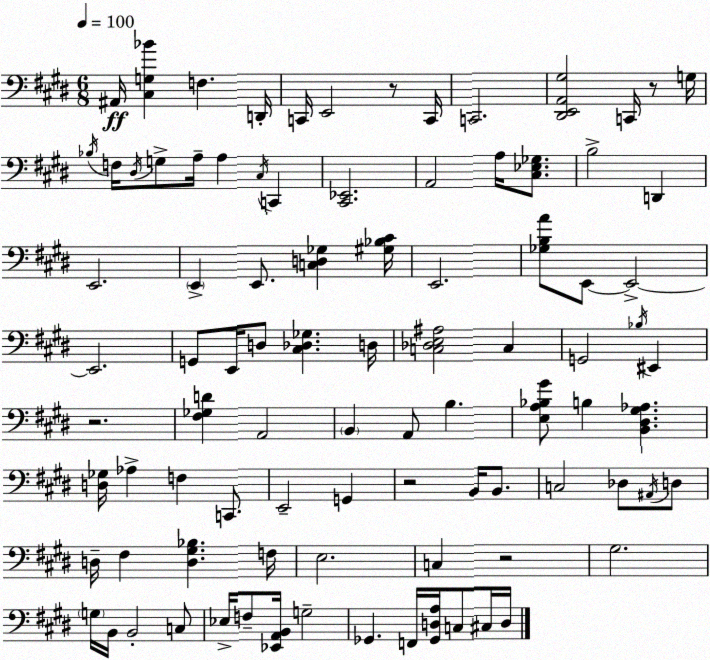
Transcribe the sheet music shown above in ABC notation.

X:1
T:
M:6/8
L:1/8
Q:1/4=100
K:E clef=bass
!ff!^A,,/2 [C,=G,_B]2 =F,3 .=D,,/2 | =C,,/2 E,,4 z =C,,/2 | =C,,6 | [D,,E,,A,,G,]4 =C,,/2 z =G,/2 |
{/_B,/2} =F,/2 {/D,/2} !accent!=G, !tenuto!A,/2 A,2 {/C,/2} =C,,2 | [C,,_E,,]6 | A,,4 A,/2 [C,_E,_G,]3/2 | !accent!B,4 =D,,2 |
E,,6 | !accent!E,,2 E,,3/2 [=C,=D,_G,]2 [^G,_B,^C]/2 | E,,6 | [_G,B,A] E,,- !accent!E,,4- |
E,,6 | =G,, E,,/2 =D, [C,_D,_G,]3 =D,/2 | [=C,_D,E,^A,]4 =C,2 | =G,,4 {/_B,/2} ^E,,2 |
z6 | [F,_G,=D]2 A,,4 | B,,2 A,, B,3 | [E,A,_B,G] =B,2 [=B,,D,G,_A,]3 |
[=D,_G,]/2 !accent!_A,2 =F,2 =C,,3/2 | !tenuto!E,,4 =G,,2 | z4 B,,/2 B,,3/2 | =C,4 _D, {/^A,,/2} =D, |
!tenuto!=D,/2 F,2 [=D,G,_B,]3 =F,/2 | E,6 | =C,2 z4 | G,6 |
=G,/2 B,,/2 .B,,4 =C, | !accent!_E,/2 !tenuto!=F, [_E,,A,,B,,]/2 !tenuto!=G,4 | _G,,3 =F,,/2 [_G,,=D,A,]/2 =C, ^C,/2 =D,/2 |]